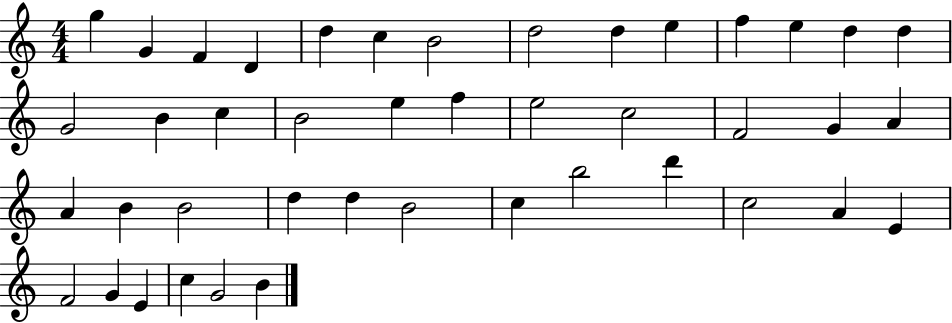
{
  \clef treble
  \numericTimeSignature
  \time 4/4
  \key c \major
  g''4 g'4 f'4 d'4 | d''4 c''4 b'2 | d''2 d''4 e''4 | f''4 e''4 d''4 d''4 | \break g'2 b'4 c''4 | b'2 e''4 f''4 | e''2 c''2 | f'2 g'4 a'4 | \break a'4 b'4 b'2 | d''4 d''4 b'2 | c''4 b''2 d'''4 | c''2 a'4 e'4 | \break f'2 g'4 e'4 | c''4 g'2 b'4 | \bar "|."
}